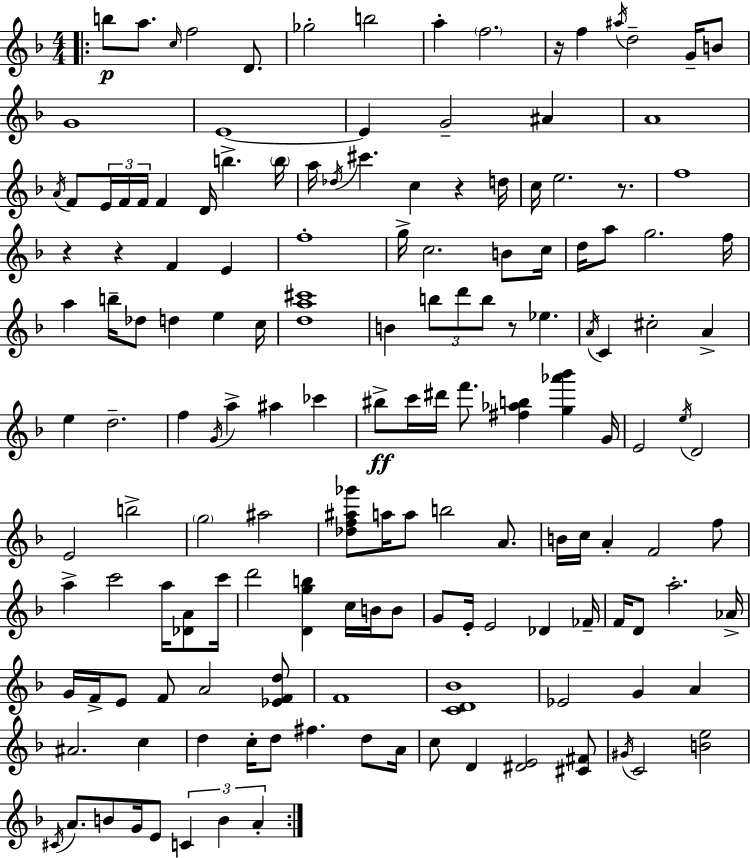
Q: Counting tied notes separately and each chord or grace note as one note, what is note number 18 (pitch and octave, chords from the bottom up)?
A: G4